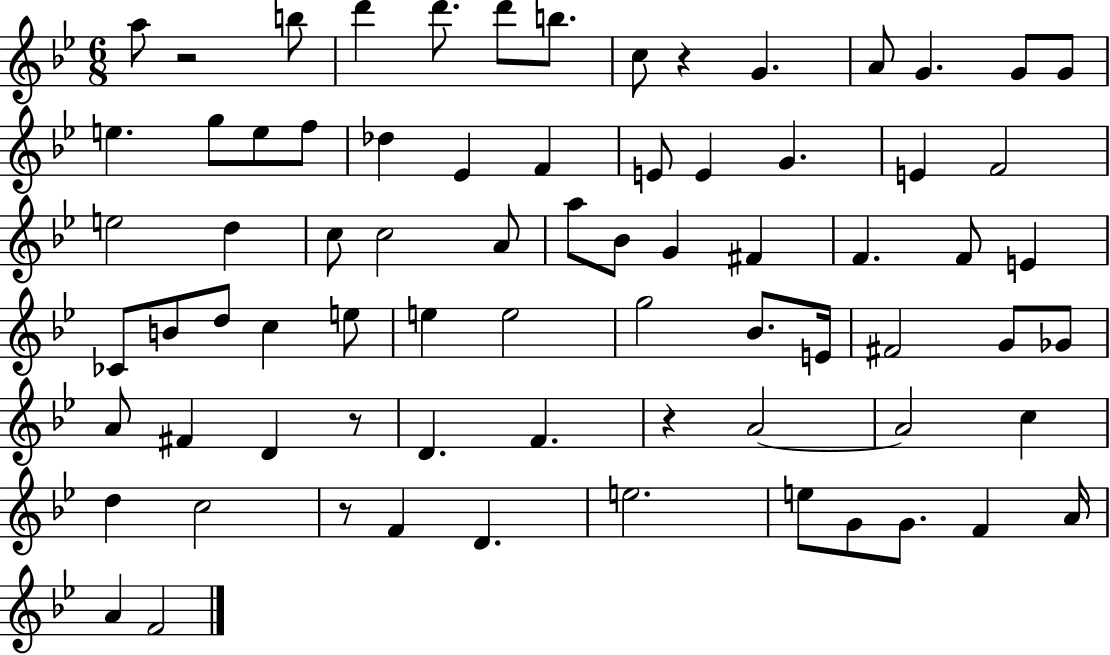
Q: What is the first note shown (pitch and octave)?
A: A5